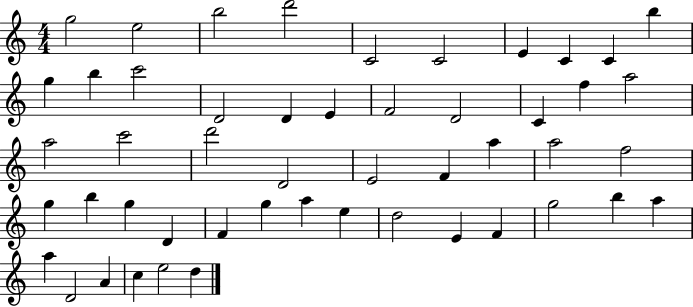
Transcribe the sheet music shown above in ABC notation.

X:1
T:
M:4/4
L:1/8
K:C
g4 e4 | b4 d'4 | C4 C4 | E2 C2 C2 b2 |
g2 b2 c'4 | D4 D2 E2 | F4 D4 | C2 f2 a4 |
a4 c'4 | d'4 D4 | E4 F2 a2 | a4 f4 |
g2 b2 g2 D2 | F2 g2 a2 e2 | d4 E2 F2 | g4 b2 a2 |
a2 D4 A2 | c2 e4 d2 |]